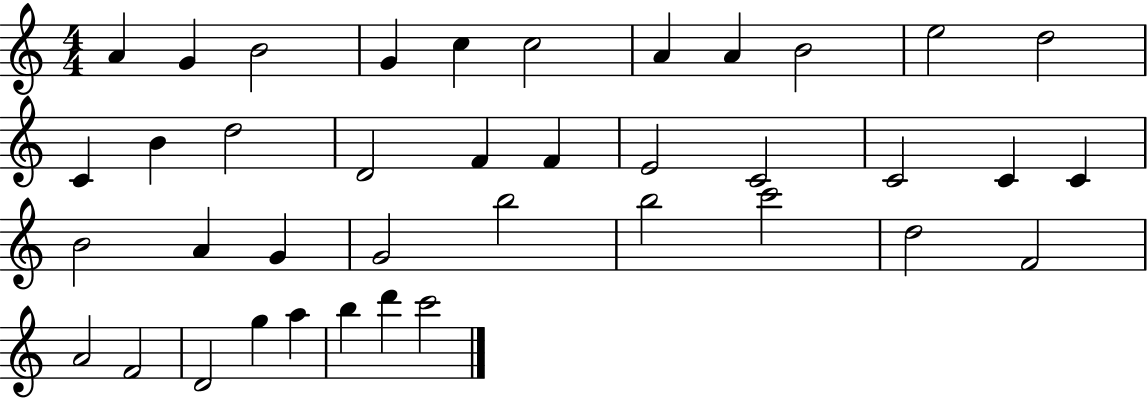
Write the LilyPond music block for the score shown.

{
  \clef treble
  \numericTimeSignature
  \time 4/4
  \key c \major
  a'4 g'4 b'2 | g'4 c''4 c''2 | a'4 a'4 b'2 | e''2 d''2 | \break c'4 b'4 d''2 | d'2 f'4 f'4 | e'2 c'2 | c'2 c'4 c'4 | \break b'2 a'4 g'4 | g'2 b''2 | b''2 c'''2 | d''2 f'2 | \break a'2 f'2 | d'2 g''4 a''4 | b''4 d'''4 c'''2 | \bar "|."
}